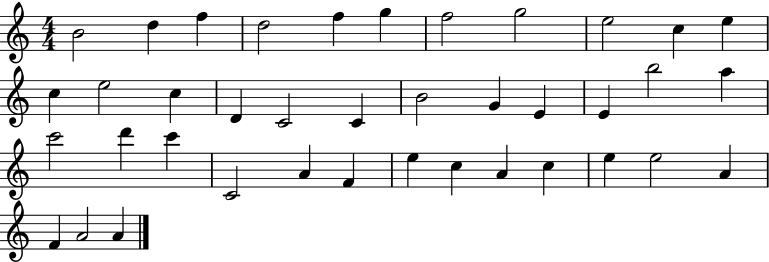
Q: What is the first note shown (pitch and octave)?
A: B4